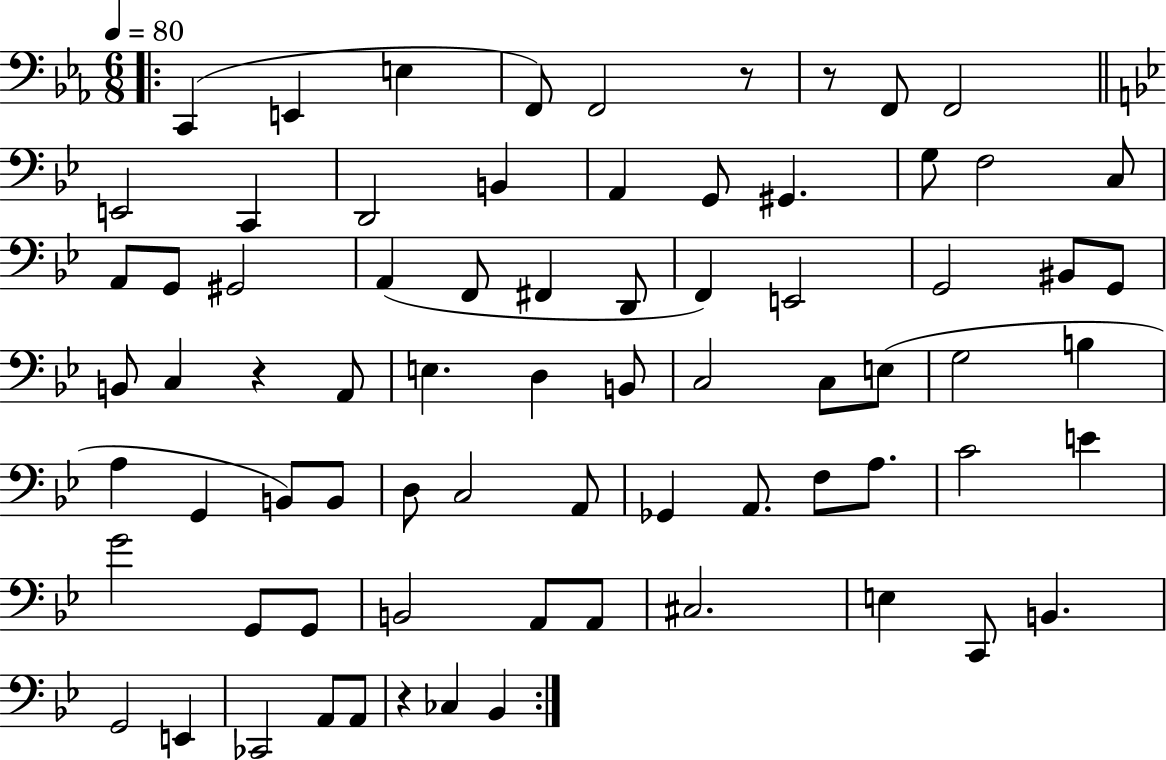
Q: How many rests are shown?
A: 4